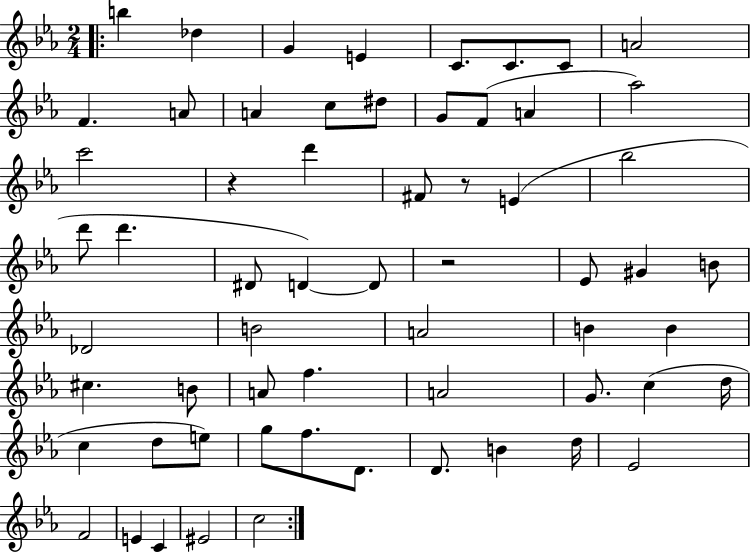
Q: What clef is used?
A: treble